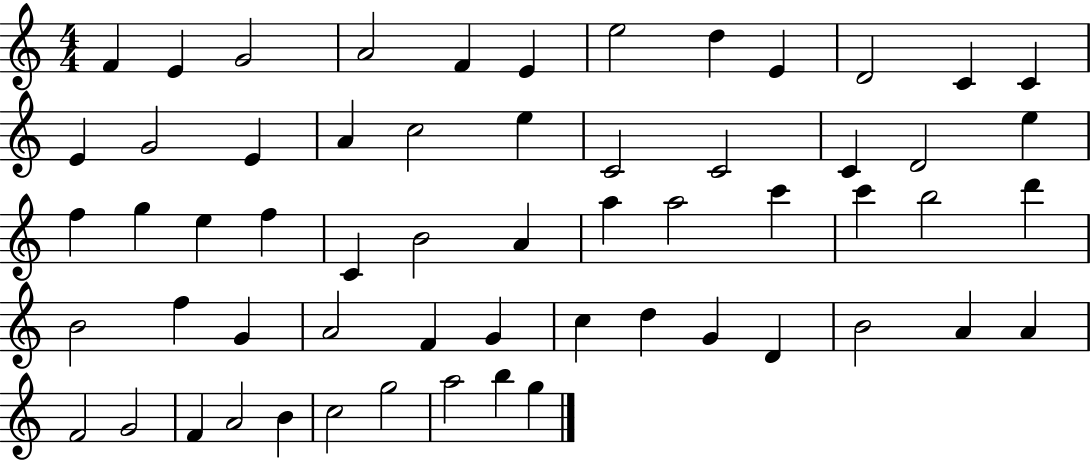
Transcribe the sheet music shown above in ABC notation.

X:1
T:
M:4/4
L:1/8
K:C
F2 E2 G4 | A4 F2 E2 | e4 d2 E2 | D4 C2 C2 |
E2 G4 E2 | A2 c4 e2 | C4 C4 | C2 D4 e2 |
f2 g2 e2 f2 | C2 B4 A2 | a2 a4 c'2 | c'2 b4 d'2 |
B4 f2 G2 | A4 F2 G2 | c2 d2 G2 D2 | B4 A2 A2 |
F4 G4 | F2 A4 B2 | c4 g4 | a4 b2 g2 |]